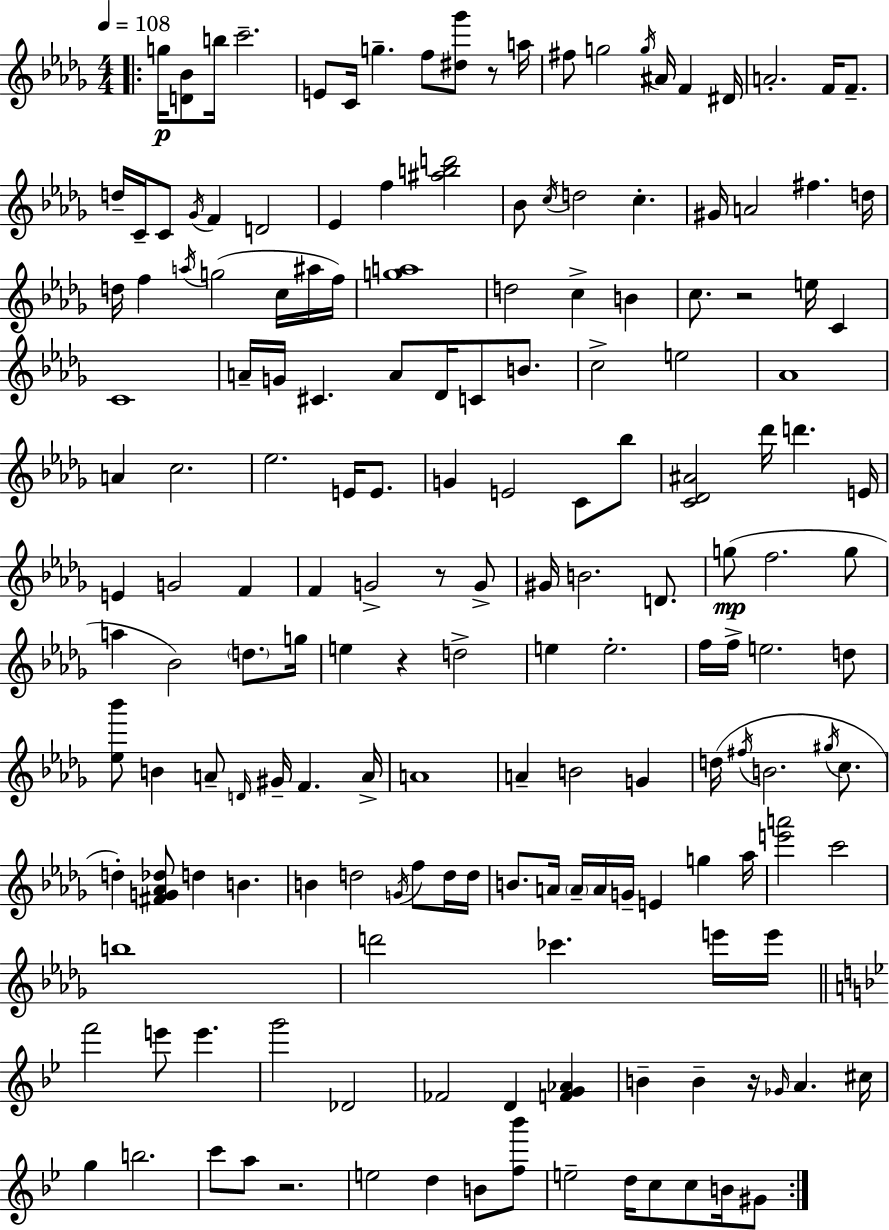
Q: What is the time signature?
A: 4/4